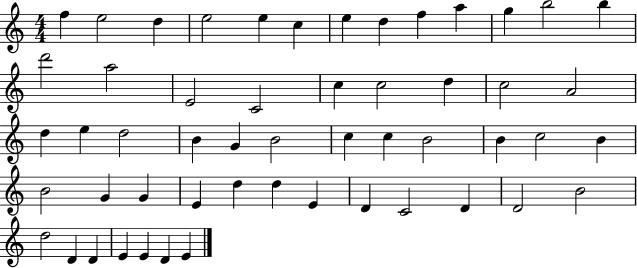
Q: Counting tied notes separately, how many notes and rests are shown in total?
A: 53